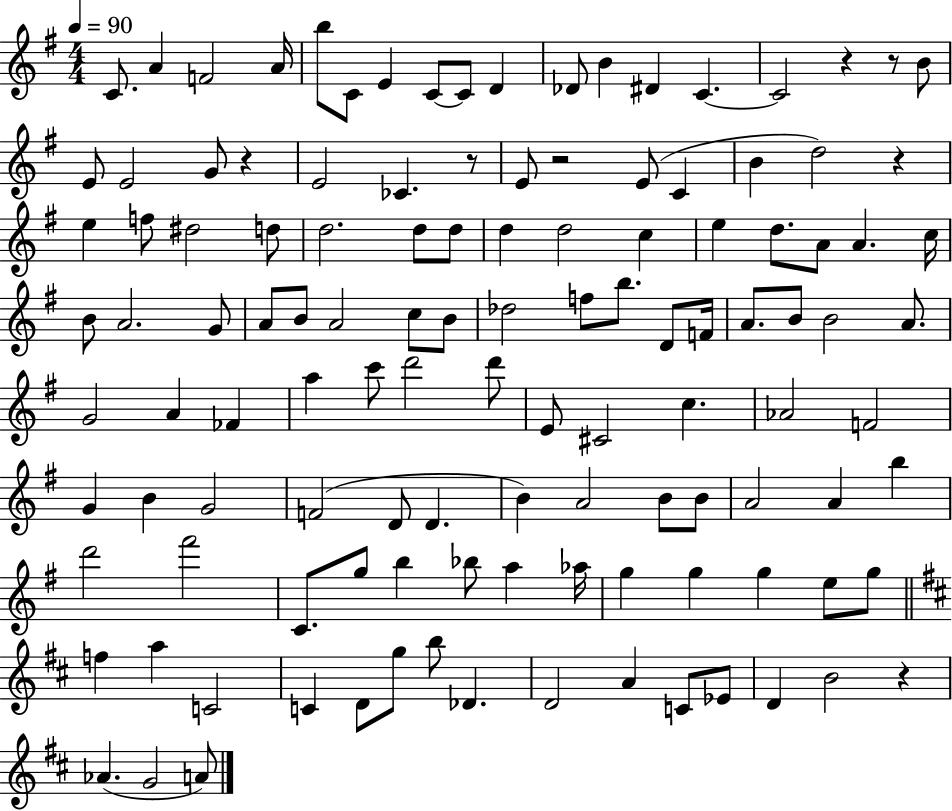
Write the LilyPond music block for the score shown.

{
  \clef treble
  \numericTimeSignature
  \time 4/4
  \key g \major
  \tempo 4 = 90
  c'8. a'4 f'2 a'16 | b''8 c'8 e'4 c'8~ c'8 d'4 | des'8 b'4 dis'4 c'4.~ | c'2 r4 r8 b'8 | \break e'8 e'2 g'8 r4 | e'2 ces'4. r8 | e'8 r2 e'8( c'4 | b'4 d''2) r4 | \break e''4 f''8 dis''2 d''8 | d''2. d''8 d''8 | d''4 d''2 c''4 | e''4 d''8. a'8 a'4. c''16 | \break b'8 a'2. g'8 | a'8 b'8 a'2 c''8 b'8 | des''2 f''8 b''8. d'8 f'16 | a'8. b'8 b'2 a'8. | \break g'2 a'4 fes'4 | a''4 c'''8 d'''2 d'''8 | e'8 cis'2 c''4. | aes'2 f'2 | \break g'4 b'4 g'2 | f'2( d'8 d'4. | b'4) a'2 b'8 b'8 | a'2 a'4 b''4 | \break d'''2 fis'''2 | c'8. g''8 b''4 bes''8 a''4 aes''16 | g''4 g''4 g''4 e''8 g''8 | \bar "||" \break \key d \major f''4 a''4 c'2 | c'4 d'8 g''8 b''8 des'4. | d'2 a'4 c'8 ees'8 | d'4 b'2 r4 | \break aes'4.( g'2 a'8) | \bar "|."
}